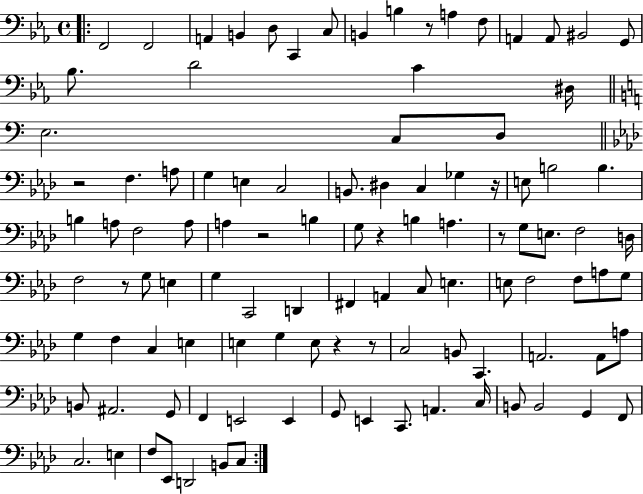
F2/h F2/h A2/q B2/q D3/e C2/q C3/e B2/q B3/q R/e A3/q F3/e A2/q A2/e B#2/h G2/e Bb3/e. D4/h C4/q D#3/s E3/h. C3/e D3/e R/h F3/q. A3/e G3/q E3/q C3/h B2/e. D#3/q C3/q Gb3/q R/s E3/e B3/h B3/q. B3/q A3/e F3/h A3/e A3/q R/h B3/q G3/e R/q B3/q A3/q. R/e G3/e E3/e. F3/h D3/s F3/h R/e G3/e E3/q G3/q C2/h D2/q F#2/q A2/q C3/e E3/q. E3/e F3/h F3/e A3/e G3/e G3/q F3/q C3/q E3/q E3/q G3/q E3/e R/q R/e C3/h B2/e C2/q. A2/h. A2/e A3/e B2/e A#2/h. G2/e F2/q E2/h E2/q G2/e E2/q C2/e. A2/q. C3/s B2/e B2/h G2/q F2/e C3/h. E3/q F3/e Eb2/e D2/h B2/e C3/e